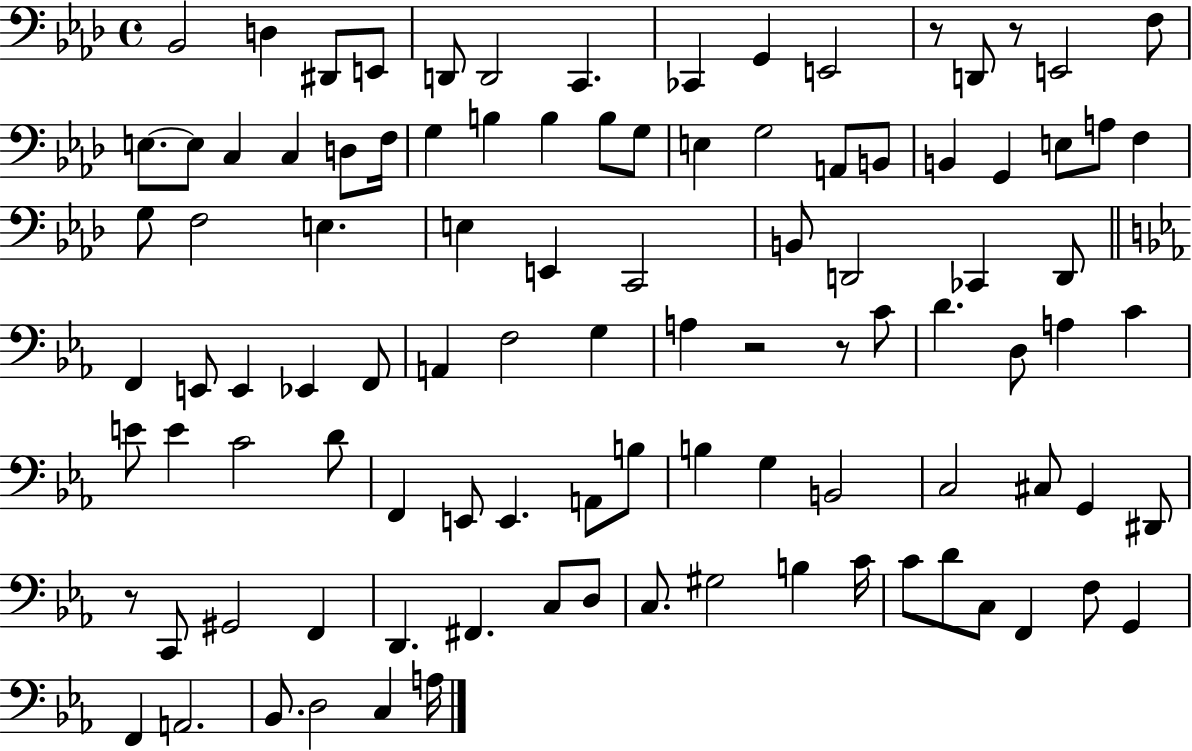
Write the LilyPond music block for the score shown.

{
  \clef bass
  \time 4/4
  \defaultTimeSignature
  \key aes \major
  bes,2 d4 dis,8 e,8 | d,8 d,2 c,4. | ces,4 g,4 e,2 | r8 d,8 r8 e,2 f8 | \break e8.~ e8 c4 c4 d8 f16 | g4 b4 b4 b8 g8 | e4 g2 a,8 b,8 | b,4 g,4 e8 a8 f4 | \break g8 f2 e4. | e4 e,4 c,2 | b,8 d,2 ces,4 d,8 | \bar "||" \break \key ees \major f,4 e,8 e,4 ees,4 f,8 | a,4 f2 g4 | a4 r2 r8 c'8 | d'4. d8 a4 c'4 | \break e'8 e'4 c'2 d'8 | f,4 e,8 e,4. a,8 b8 | b4 g4 b,2 | c2 cis8 g,4 dis,8 | \break r8 c,8 gis,2 f,4 | d,4. fis,4. c8 d8 | c8. gis2 b4 c'16 | c'8 d'8 c8 f,4 f8 g,4 | \break f,4 a,2. | bes,8. d2 c4 a16 | \bar "|."
}